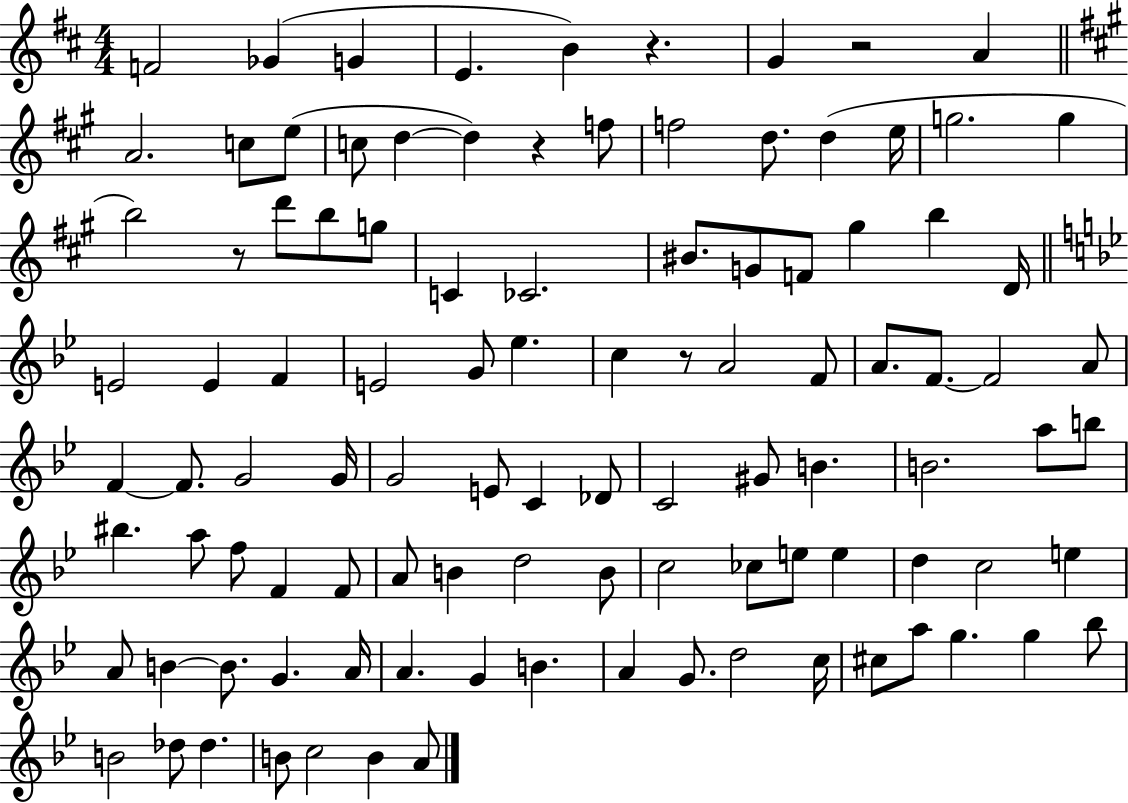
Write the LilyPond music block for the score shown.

{
  \clef treble
  \numericTimeSignature
  \time 4/4
  \key d \major
  f'2 ges'4( g'4 | e'4. b'4) r4. | g'4 r2 a'4 | \bar "||" \break \key a \major a'2. c''8 e''8( | c''8 d''4~ d''4) r4 f''8 | f''2 d''8. d''4( e''16 | g''2. g''4 | \break b''2) r8 d'''8 b''8 g''8 | c'4 ces'2. | bis'8. g'8 f'8 gis''4 b''4 d'16 | \bar "||" \break \key bes \major e'2 e'4 f'4 | e'2 g'8 ees''4. | c''4 r8 a'2 f'8 | a'8. f'8.~ f'2 a'8 | \break f'4~ f'8. g'2 g'16 | g'2 e'8 c'4 des'8 | c'2 gis'8 b'4. | b'2. a''8 b''8 | \break bis''4. a''8 f''8 f'4 f'8 | a'8 b'4 d''2 b'8 | c''2 ces''8 e''8 e''4 | d''4 c''2 e''4 | \break a'8 b'4~ b'8. g'4. a'16 | a'4. g'4 b'4. | a'4 g'8. d''2 c''16 | cis''8 a''8 g''4. g''4 bes''8 | \break b'2 des''8 des''4. | b'8 c''2 b'4 a'8 | \bar "|."
}